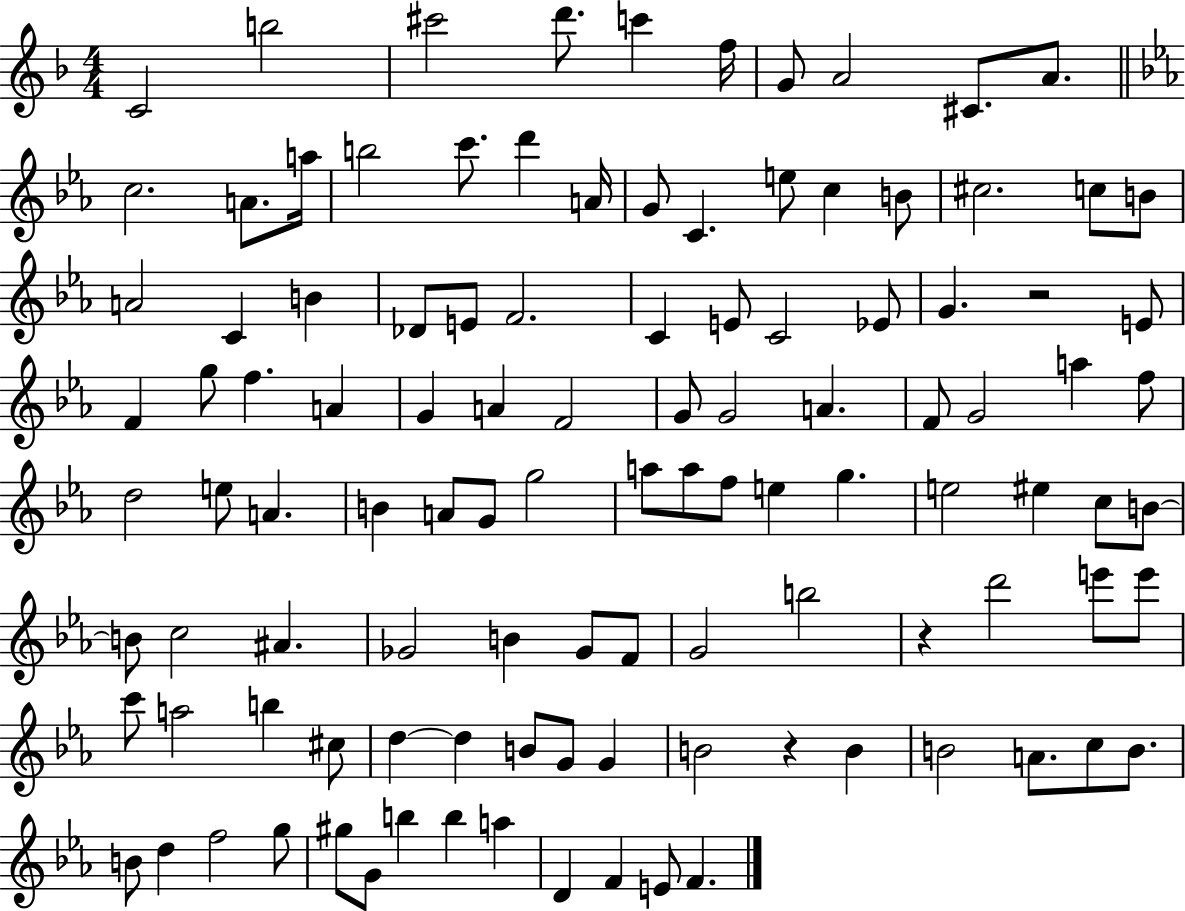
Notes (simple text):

C4/h B5/h C#6/h D6/e. C6/q F5/s G4/e A4/h C#4/e. A4/e. C5/h. A4/e. A5/s B5/h C6/e. D6/q A4/s G4/e C4/q. E5/e C5/q B4/e C#5/h. C5/e B4/e A4/h C4/q B4/q Db4/e E4/e F4/h. C4/q E4/e C4/h Eb4/e G4/q. R/h E4/e F4/q G5/e F5/q. A4/q G4/q A4/q F4/h G4/e G4/h A4/q. F4/e G4/h A5/q F5/e D5/h E5/e A4/q. B4/q A4/e G4/e G5/h A5/e A5/e F5/e E5/q G5/q. E5/h E#5/q C5/e B4/e B4/e C5/h A#4/q. Gb4/h B4/q Gb4/e F4/e G4/h B5/h R/q D6/h E6/e E6/e C6/e A5/h B5/q C#5/e D5/q D5/q B4/e G4/e G4/q B4/h R/q B4/q B4/h A4/e. C5/e B4/e. B4/e D5/q F5/h G5/e G#5/e G4/e B5/q B5/q A5/q D4/q F4/q E4/e F4/q.